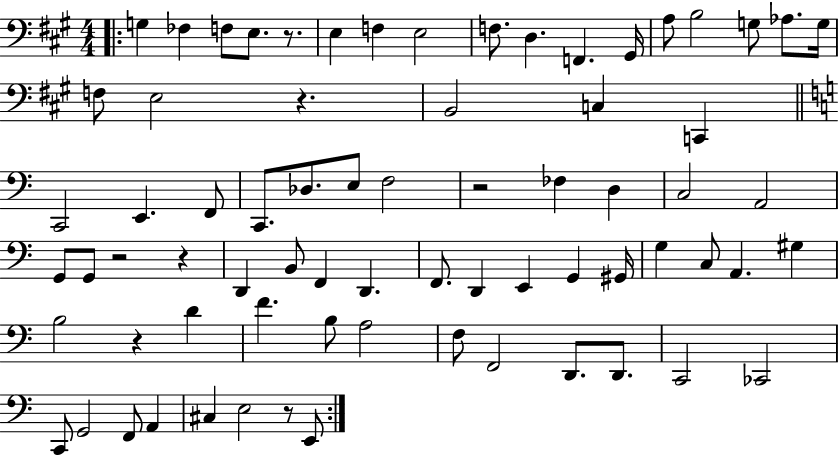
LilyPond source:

{
  \clef bass
  \numericTimeSignature
  \time 4/4
  \key a \major
  \repeat volta 2 { \bar ".|:" g4 fes4 f8 e8. r8. | e4 f4 e2 | f8. d4. f,4. gis,16 | a8 b2 g8 aes8. g16 | \break f8 e2 r4. | b,2 c4 c,4 | \bar "||" \break \key c \major c,2 e,4. f,8 | c,8. des8. e8 f2 | r2 fes4 d4 | c2 a,2 | \break g,8 g,8 r2 r4 | d,4 b,8 f,4 d,4. | f,8. d,4 e,4 g,4 gis,16 | g4 c8 a,4. gis4 | \break b2 r4 d'4 | f'4. b8 a2 | f8 f,2 d,8. d,8. | c,2 ces,2 | \break c,8 g,2 f,8 a,4 | cis4 e2 r8 e,8 | }
}